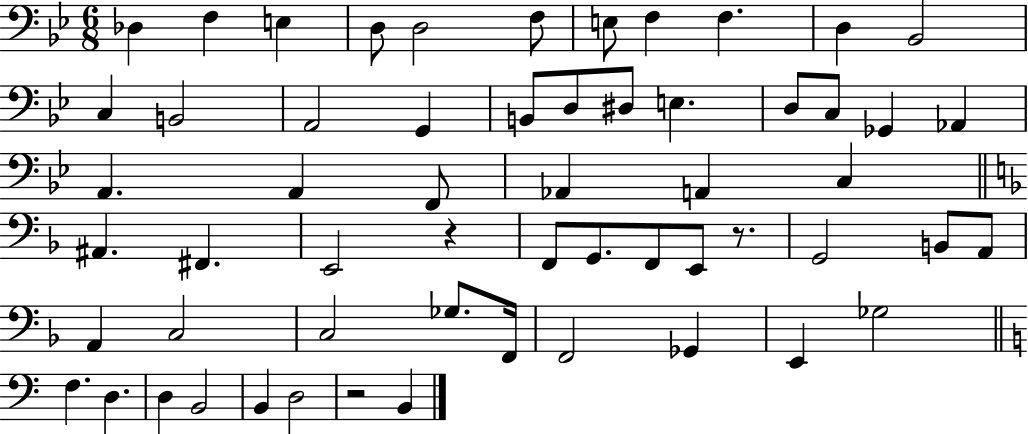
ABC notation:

X:1
T:
M:6/8
L:1/8
K:Bb clef=bass
_D,2 F,2 =E,2 | D, D,4 F, | =E, F,2 F,3 | D,2 B,,4 |
C,2 =B,,4 | A,,4 G,,2 | =B,, D, ^D, =E,3 | D, C, _G,,2 _A,,2 |
A,,3 A,,2 F,, | _A,,2 =A,,2 C,2 ||
K:F clef=bass
^A,,3 ^F,,3 | E,,4 z2 | F,, G,,3/2 F,, E,, z3/2 | G,,4 =B,, A,, |
A,,2 C,4 | C,4 _G,3/2 F,,/2 | F,,4 _G,,2 | E,,2 _G,4 ||
K:Am clef=bass
F,3 D,3 | D,2 B,,4 | B,,2 D,4 | z4 B,,2 |]